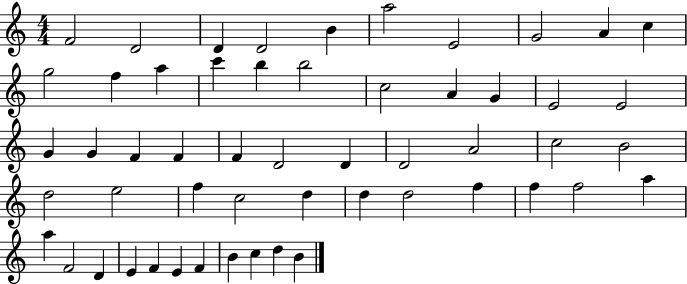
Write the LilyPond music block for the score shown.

{
  \clef treble
  \numericTimeSignature
  \time 4/4
  \key c \major
  f'2 d'2 | d'4 d'2 b'4 | a''2 e'2 | g'2 a'4 c''4 | \break g''2 f''4 a''4 | c'''4 b''4 b''2 | c''2 a'4 g'4 | e'2 e'2 | \break g'4 g'4 f'4 f'4 | f'4 d'2 d'4 | d'2 a'2 | c''2 b'2 | \break d''2 e''2 | f''4 c''2 d''4 | d''4 d''2 f''4 | f''4 f''2 a''4 | \break a''4 f'2 d'4 | e'4 f'4 e'4 f'4 | b'4 c''4 d''4 b'4 | \bar "|."
}